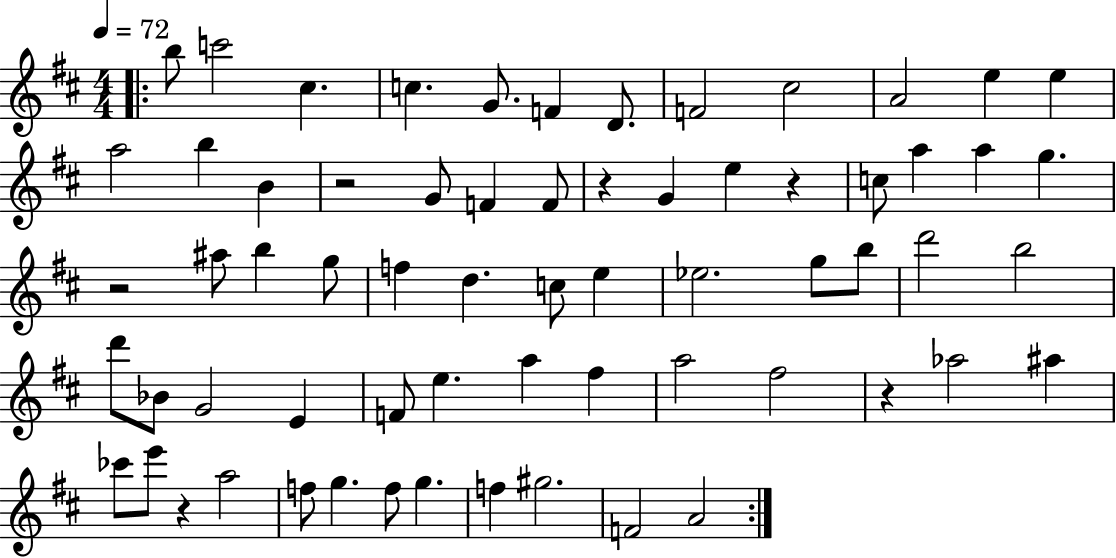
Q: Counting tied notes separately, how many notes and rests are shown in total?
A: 65